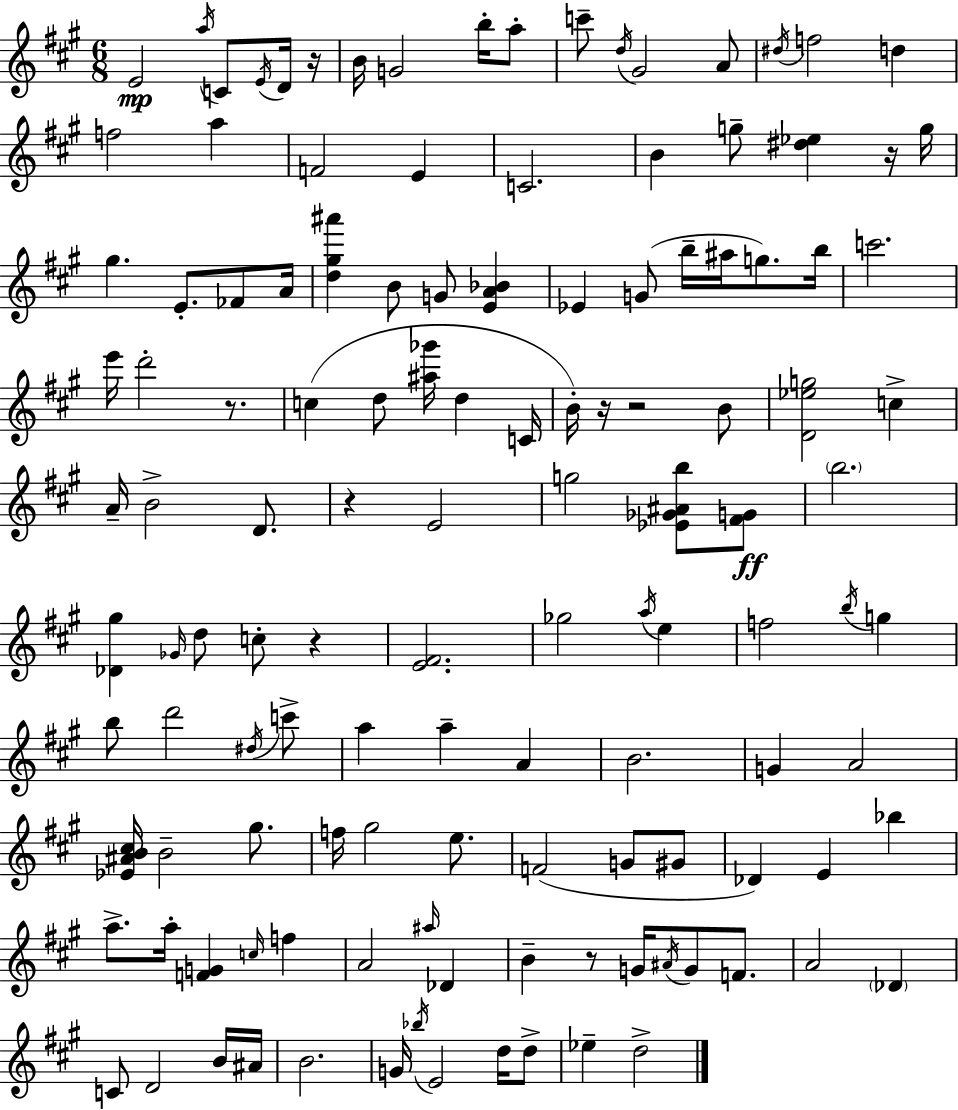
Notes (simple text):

E4/h {A5/s} C4/e {E4/s} D4/s R/s B4/s G4/h B5/s A5/e C6/e {D5/s} G#4/h A4/e {D#5/s} F5/h D5/q F5/h A5/q F4/h E4/q C4/h. B4/q G5/e [D#5,Eb5]/q R/s G5/s G#5/q. E4/e. Fb4/e A4/s [D5,G#5,A#6]/q B4/e G4/e [E4,A4,Bb4]/q Eb4/q G4/e B5/s A#5/s G5/e. B5/s C6/h. E6/s D6/h R/e. C5/q D5/e [A#5,Gb6]/s D5/q C4/s B4/s R/s R/h B4/e [D4,Eb5,G5]/h C5/q A4/s B4/h D4/e. R/q E4/h G5/h [Eb4,Gb4,A#4,B5]/e [F#4,G4]/e B5/h. [Db4,G#5]/q {Gb4/s} D5/e C5/e R/q [E4,F#4]/h. Gb5/h {A5/s} E5/q F5/h {B5/s} G5/q B5/e D6/h {D#5/s} C6/e A5/q A5/q A4/q B4/h. G4/q A4/h [Eb4,A#4,B4,C#5]/s B4/h G#5/e. F5/s G#5/h E5/e. F4/h G4/e G#4/e Db4/q E4/q Bb5/q A5/e. A5/s [F4,G4]/q {C5/s} F5/q A4/h {A#5/s} Db4/q B4/q R/e G4/s {A#4/s} G4/e F4/e. A4/h Db4/q C4/e D4/h B4/s A#4/s B4/h. G4/s {Bb5/s} E4/h D5/s D5/e Eb5/q D5/h